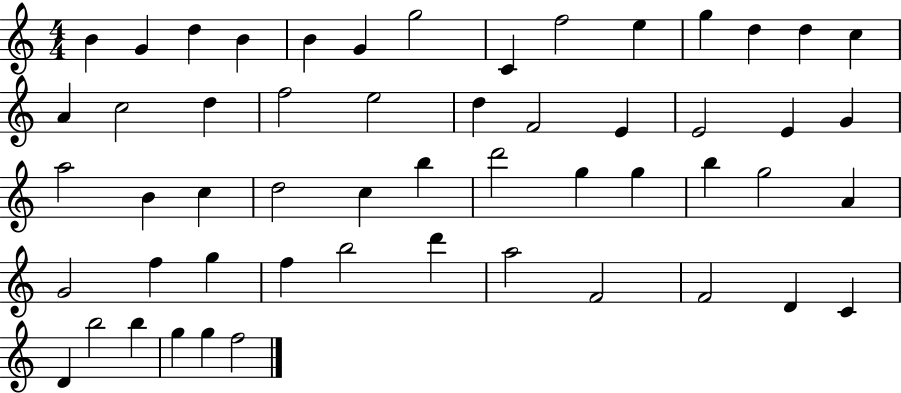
{
  \clef treble
  \numericTimeSignature
  \time 4/4
  \key c \major
  b'4 g'4 d''4 b'4 | b'4 g'4 g''2 | c'4 f''2 e''4 | g''4 d''4 d''4 c''4 | \break a'4 c''2 d''4 | f''2 e''2 | d''4 f'2 e'4 | e'2 e'4 g'4 | \break a''2 b'4 c''4 | d''2 c''4 b''4 | d'''2 g''4 g''4 | b''4 g''2 a'4 | \break g'2 f''4 g''4 | f''4 b''2 d'''4 | a''2 f'2 | f'2 d'4 c'4 | \break d'4 b''2 b''4 | g''4 g''4 f''2 | \bar "|."
}